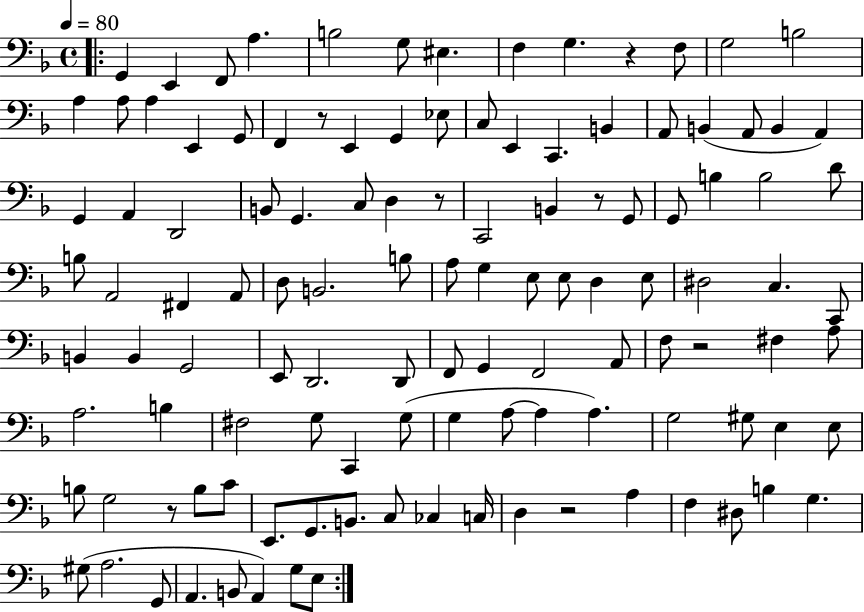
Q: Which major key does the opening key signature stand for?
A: F major